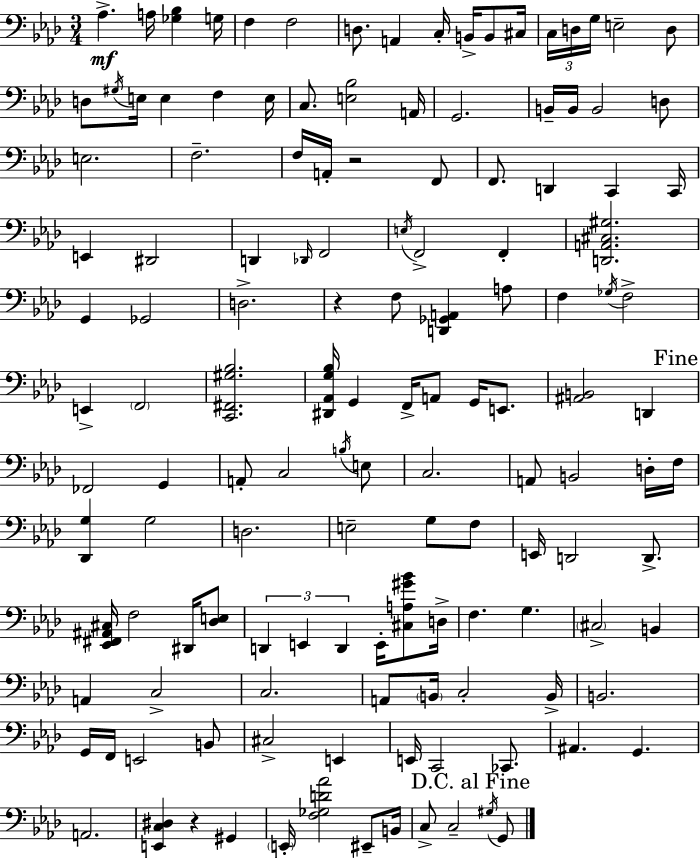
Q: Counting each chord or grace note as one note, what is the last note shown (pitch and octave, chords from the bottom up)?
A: G2